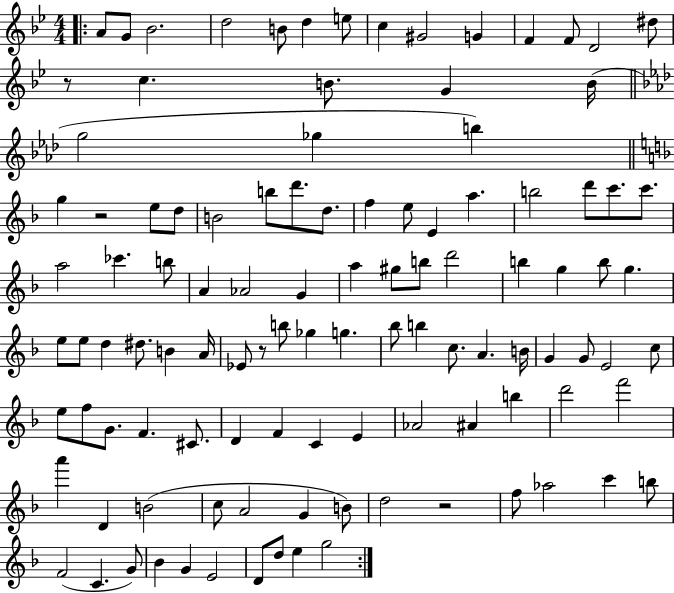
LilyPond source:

{
  \clef treble
  \numericTimeSignature
  \time 4/4
  \key bes \major
  \repeat volta 2 { \bar ".|:" a'8 g'8 bes'2. | d''2 b'8 d''4 e''8 | c''4 gis'2 g'4 | f'4 f'8 d'2 dis''8 | \break r8 c''4. b'8. g'4 b'16( | \bar "||" \break \key aes \major g''2 ges''4 b''4) | \bar "||" \break \key f \major g''4 r2 e''8 d''8 | b'2 b''8 d'''8. d''8. | f''4 e''8 e'4 a''4. | b''2 d'''8 c'''8. c'''8. | \break a''2 ces'''4. b''8 | a'4 aes'2 g'4 | a''4 gis''8 b''8 d'''2 | b''4 g''4 b''8 g''4. | \break e''8 e''8 d''4 dis''8. b'4 a'16 | ees'8 r8 b''8 ges''4 g''4. | bes''8 b''4 c''8. a'4. b'16 | g'4 g'8 e'2 c''8 | \break e''8 f''8 g'8. f'4. cis'8. | d'4 f'4 c'4 e'4 | aes'2 ais'4 b''4 | d'''2 f'''2 | \break a'''4 d'4 b'2( | c''8 a'2 g'4 b'8) | d''2 r2 | f''8 aes''2 c'''4 b''8 | \break f'2( c'4. g'8) | bes'4 g'4 e'2 | d'8 d''8 e''4 g''2 | }
}